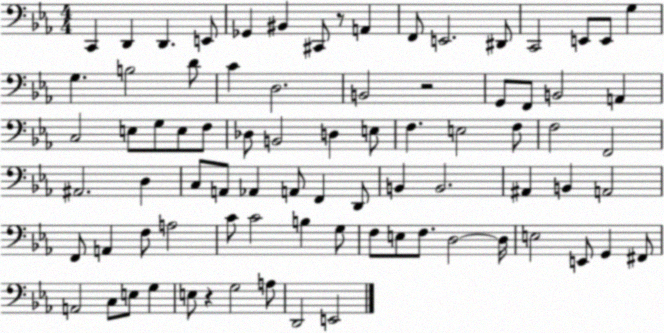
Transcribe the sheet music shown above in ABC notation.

X:1
T:
M:4/4
L:1/8
K:Eb clef=bass
C,,2 D,,2 D,,3 =E,, | _G,,2 ^B,,2 ^C,, z =A,,2 | F,, =E,,6 ^D,, | C,,4 =E,, =E,, G,2 |
G,3 =B,4 D | C2 D,6 | =B,,4 z4 | G,, F,, =B,,4 =A,,2 |
C,4 =E, G, =E, F, | _D, =B,,4 =D,2 =E, | F,3 =E,4 F, | F,4 F,,4 |
^A,,6 D,2 | C, =A,, _A,,2 =A,, F,,2 D,, | =B,,2 =B,,6 | ^A,,2 =B,,2 =A,,4 |
F,, =A,,2 F, =A,4 | C C4 =B,2 G, | F, =E, F,3/2 D,4- D,/2 | =E,4 =E,, G,,2 ^F,, |
=A,,4 C, =E, G,2 | =E, z2 G,4 =A, | D,,4 =E,,4 |]